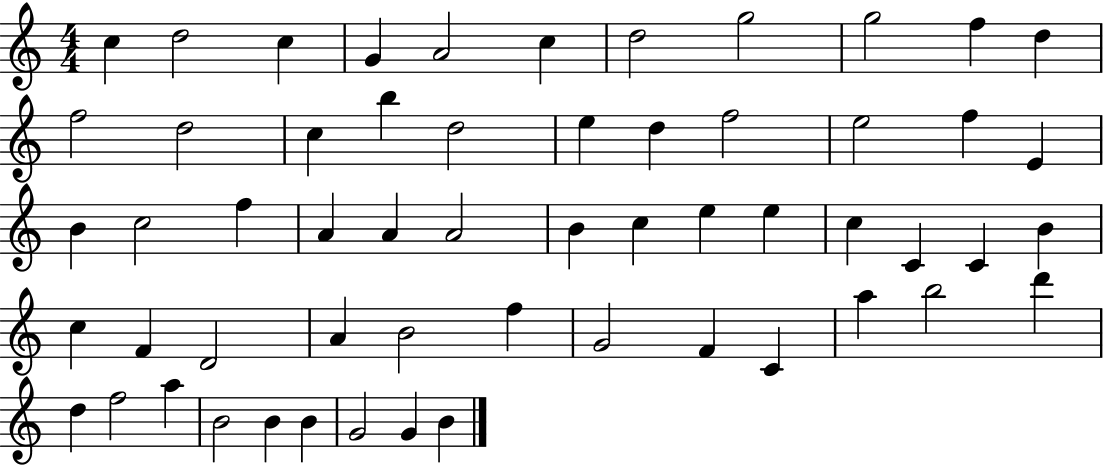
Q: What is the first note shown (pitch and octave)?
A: C5